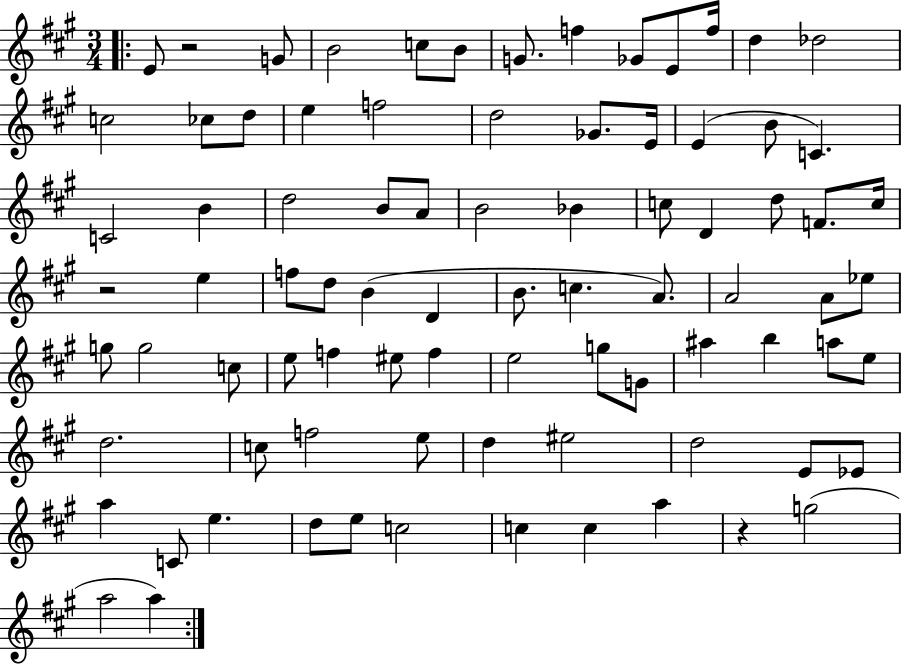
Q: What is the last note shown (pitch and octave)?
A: A5